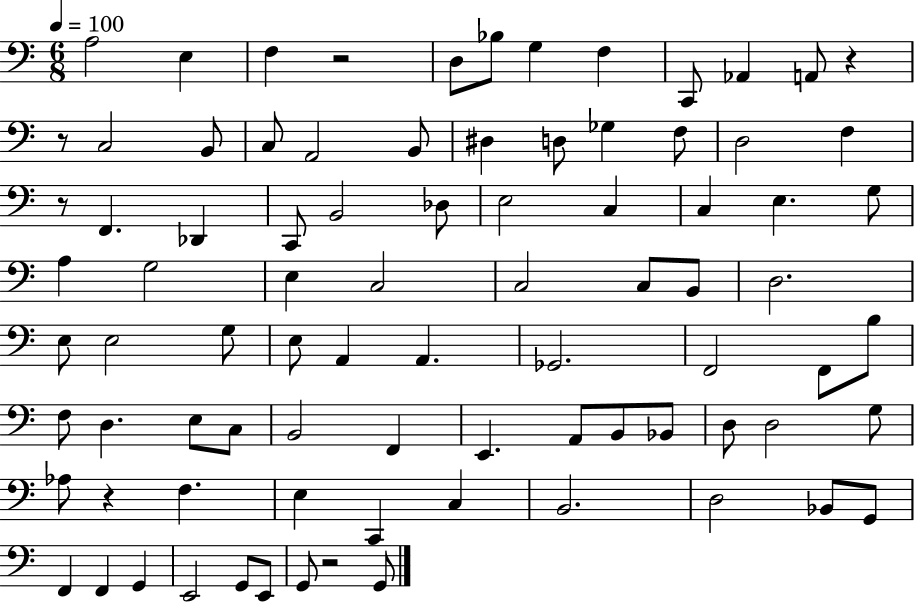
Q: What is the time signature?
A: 6/8